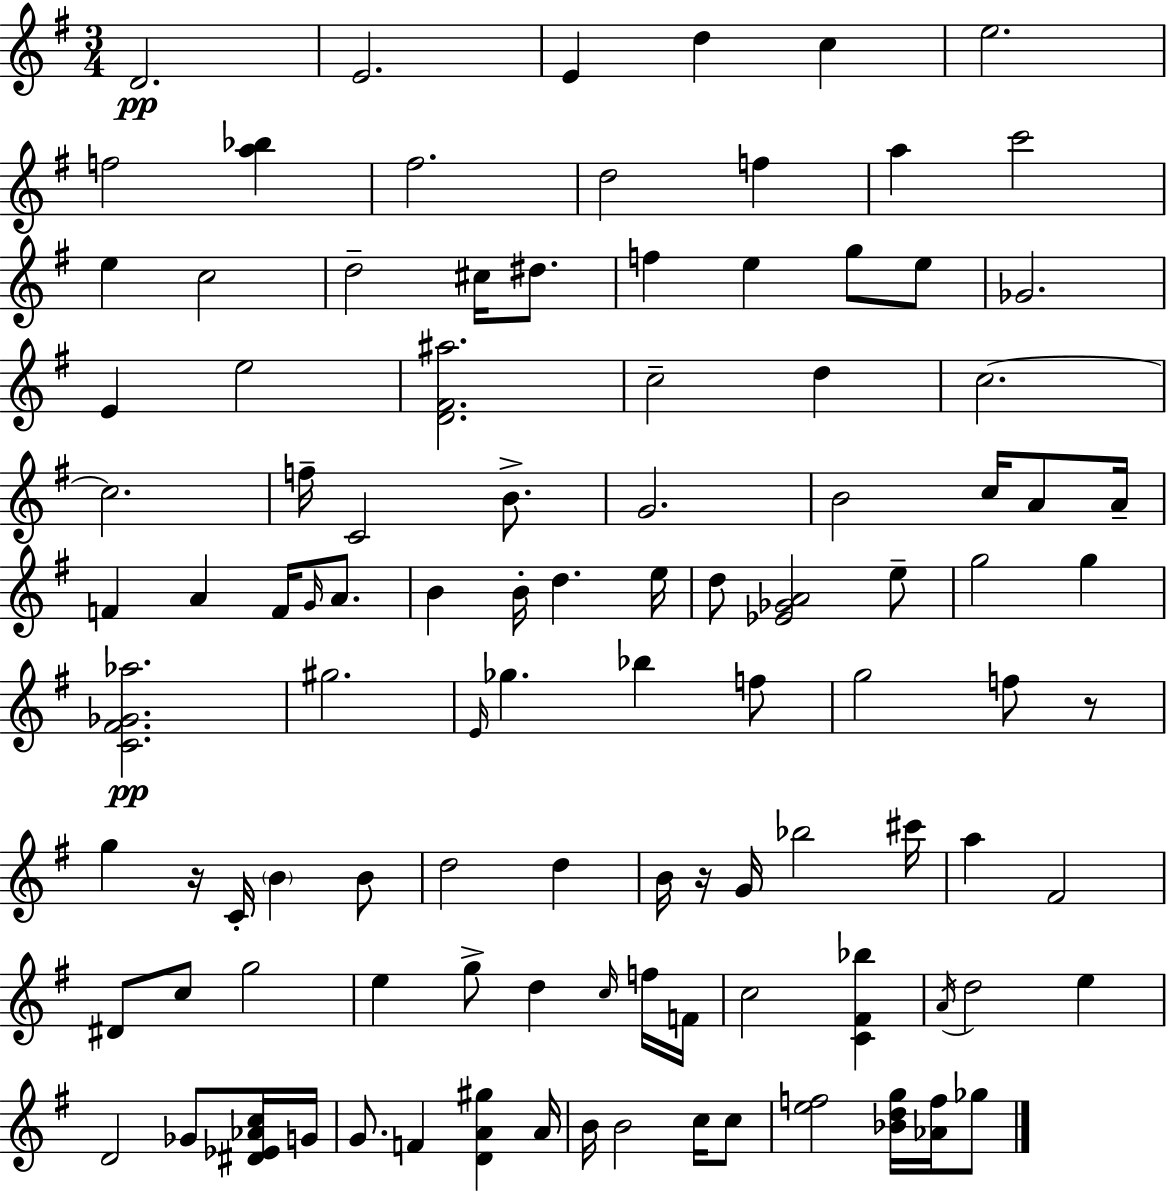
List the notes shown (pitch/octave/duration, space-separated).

D4/h. E4/h. E4/q D5/q C5/q E5/h. F5/h [A5,Bb5]/q F#5/h. D5/h F5/q A5/q C6/h E5/q C5/h D5/h C#5/s D#5/e. F5/q E5/q G5/e E5/e Gb4/h. E4/q E5/h [D4,F#4,A#5]/h. C5/h D5/q C5/h. C5/h. F5/s C4/h B4/e. G4/h. B4/h C5/s A4/e A4/s F4/q A4/q F4/s {G4/s} A4/e. B4/q B4/s D5/q. E5/s D5/e [Eb4,Gb4,A4]/h E5/e G5/h G5/q [C4,F#4,Gb4,Ab5]/h. G#5/h. {E4/s} Gb5/q. Bb5/q F5/e G5/h F5/e R/e G5/q R/s C4/s B4/q B4/e D5/h D5/q B4/s R/s G4/s Bb5/h C#6/s A5/q F#4/h D#4/e C5/e G5/h E5/q G5/e D5/q {C5/s} F5/s F4/s C5/h [C4,F#4,Bb5]/q {A4/s} D5/h E5/q D4/h Gb4/e [D#4,Eb4,Ab4,C5]/s G4/s G4/e. F4/q [D4,A4,G#5]/q A4/s B4/s B4/h C5/s C5/e [E5,F5]/h [Bb4,D5,G5]/s [Ab4,F5]/s Gb5/e